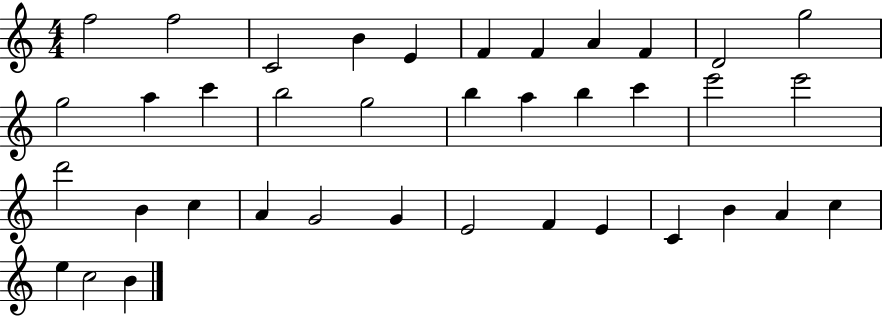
{
  \clef treble
  \numericTimeSignature
  \time 4/4
  \key c \major
  f''2 f''2 | c'2 b'4 e'4 | f'4 f'4 a'4 f'4 | d'2 g''2 | \break g''2 a''4 c'''4 | b''2 g''2 | b''4 a''4 b''4 c'''4 | e'''2 e'''2 | \break d'''2 b'4 c''4 | a'4 g'2 g'4 | e'2 f'4 e'4 | c'4 b'4 a'4 c''4 | \break e''4 c''2 b'4 | \bar "|."
}